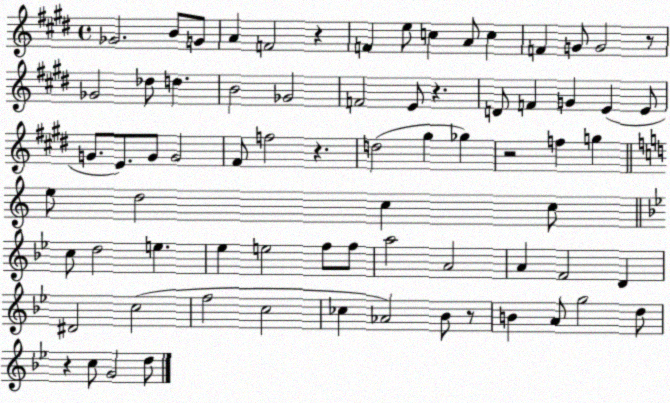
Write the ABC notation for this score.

X:1
T:
M:C
L:1/8
K:E
_G6 B =G | A2 =F4 z2 | =F2 e =c2 A =c2 | =F2 =G =G4 z |
_G4 _d =d3 | B4 _G4 | =F4 E z3 | =D =F2 =G2 (E2 E |
=G3/2 E3/2) =G =G4 | F =f4 z3 | (=d4 g2 _g2) | z4 =f2 =g2 ||
K:Am
e d4 c2 c ||
K:Bb
c d4 =e3 | e2 =e4 f f | a4 A4 | A2 F4 D2 |
^D4 (c4 | f4 c4 | _c2 _A4) B z | =B2 A g4 d |
z2 c G4 d |]